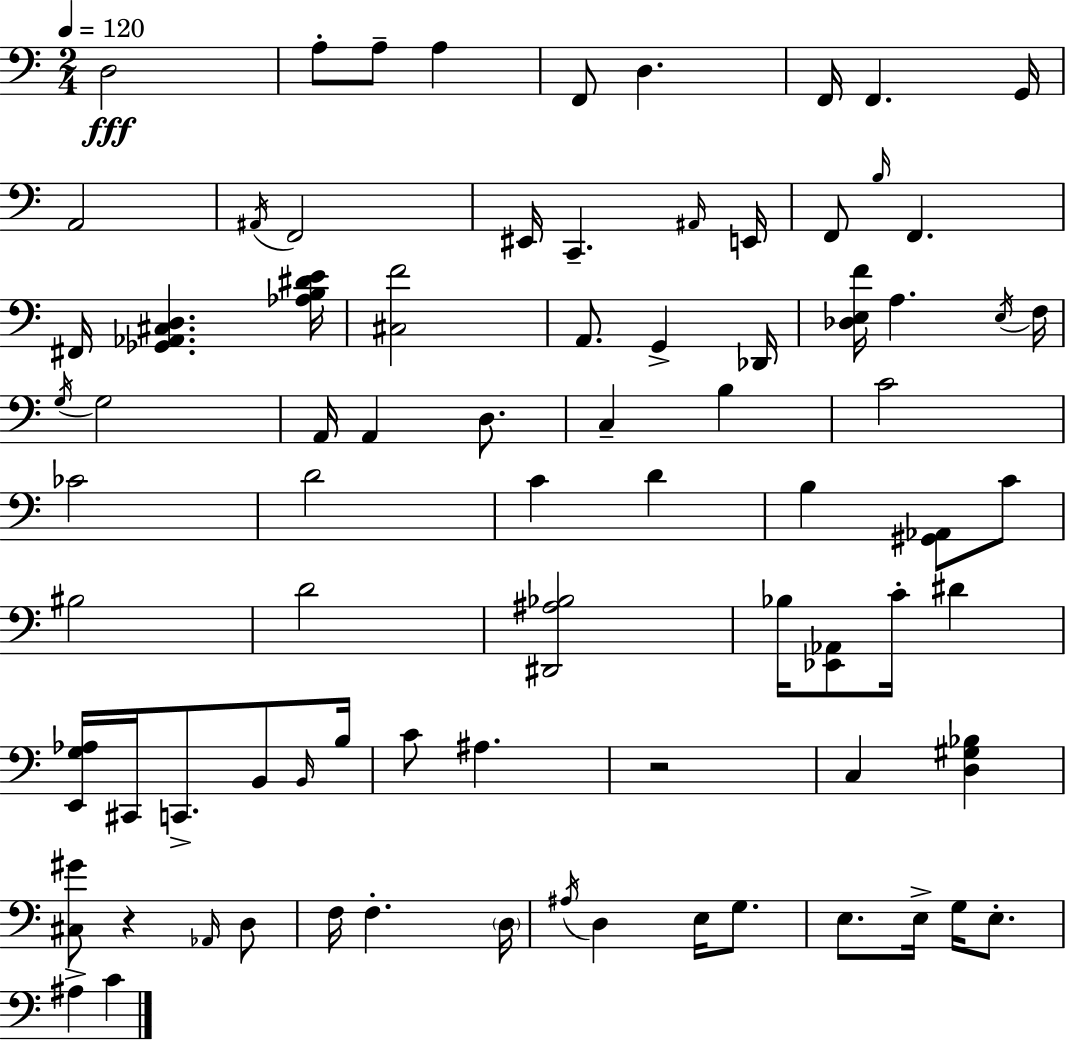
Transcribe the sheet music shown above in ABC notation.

X:1
T:
M:2/4
L:1/8
Q:1/4=120
K:C clef=bass
!fff!D,4 | .A, !tenuto!A, A,2 | F,, D,3 | F,,/2 F,,3 G,,/2 |
A,,4 | {/^A,,/2} F,,4 | ^E,,/2 !tenuto!C,,3 {^A,,/2} =E,,/2 | F,, {B,/2} F,,3 |
^F,,/2 [_G,,_A,,^C,D,]3 [_A,B,^DE]/2 | [^C,F]4 | A,,3/2 !accent!G,,2 _D,,/2 | [_D,E,F]/2 A,3 {/E,/2} F,/2 |
{/G,/2} G,4 | A,,/2 A,,2 D,3/2 | !tenuto!C,2 B,2 | C4 |
_C4 | D4 | C2 D2 | B,2 [^G,,_A,,] C |
^B,4 | D4 | [^D,,^A,_B,]4 | _B,/2 [_E,,_A,,] .C/2 ^D2 |
[E,,G,_A,]/2 ^C,,/2 !accent!=C,,3/2 B,, {B,,/2} B,/2 | C ^A,3 | z4 | C,2 [D,^G,_B,]2 |
[^C,^G] z2 {_A,,/2} D, | F,/2 .F,3 D,/2 | {/^A,/2} D,2 E,/2 G,3/2 | E,3/2 !accent!E,/2 G,/2 .E,3/2 |
!accent!^A,2 C2 |]